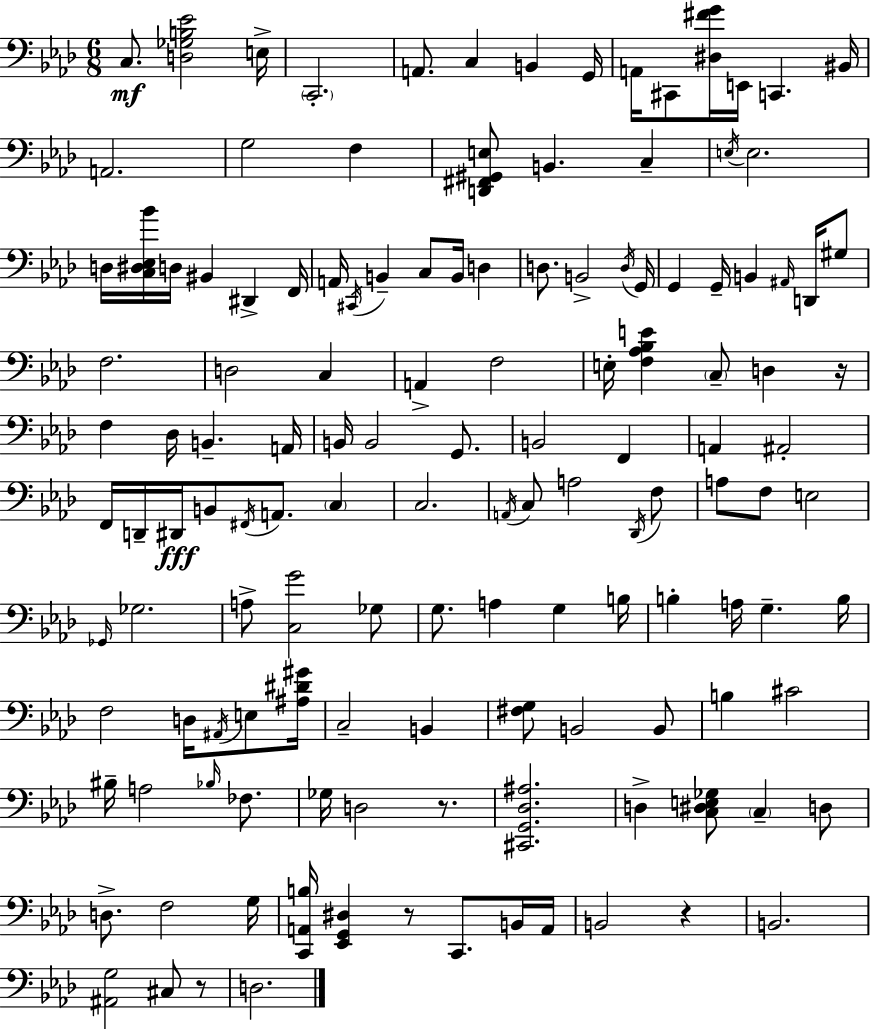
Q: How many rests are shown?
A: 5